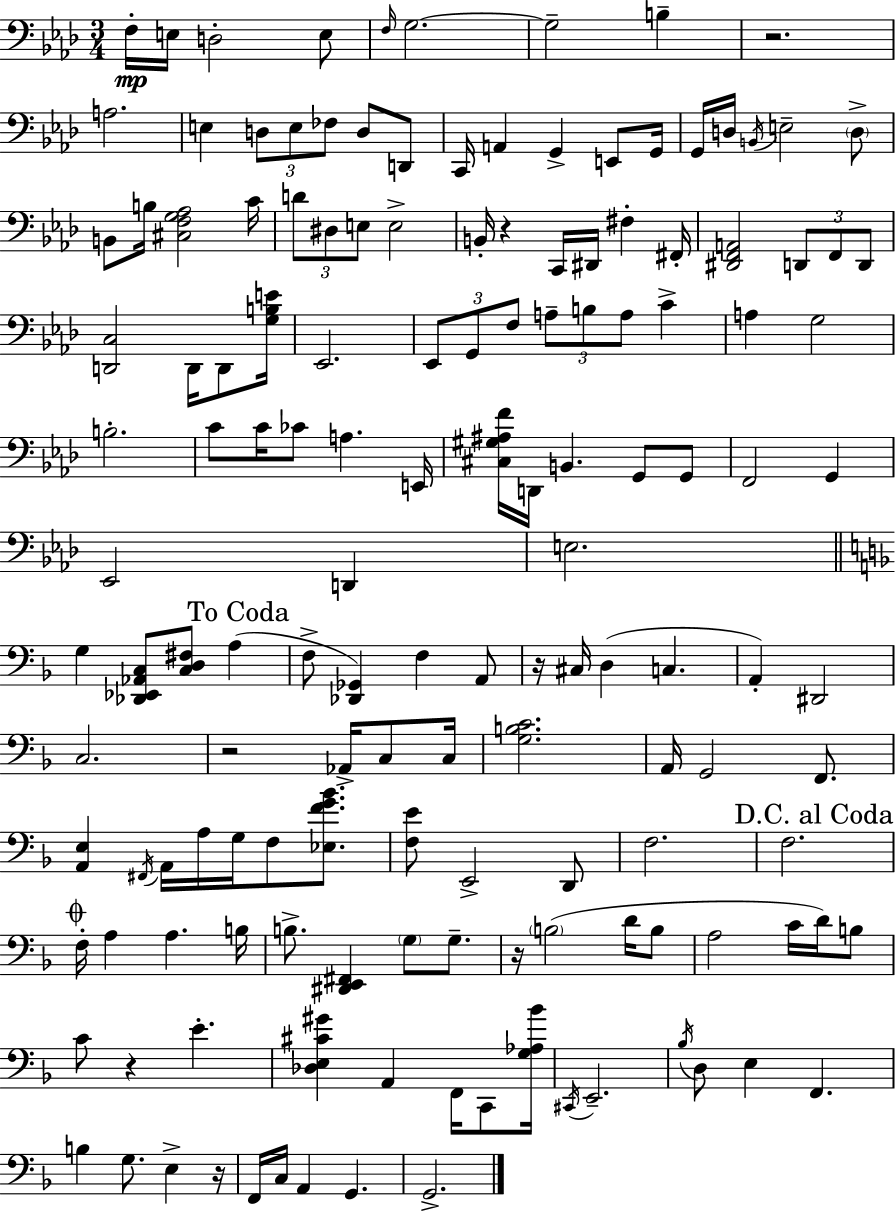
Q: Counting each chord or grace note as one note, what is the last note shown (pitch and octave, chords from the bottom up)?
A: G2